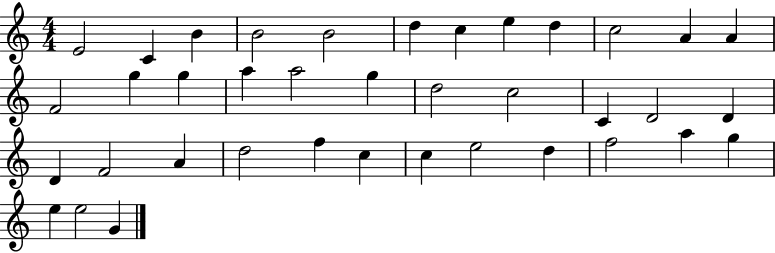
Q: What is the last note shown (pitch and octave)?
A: G4